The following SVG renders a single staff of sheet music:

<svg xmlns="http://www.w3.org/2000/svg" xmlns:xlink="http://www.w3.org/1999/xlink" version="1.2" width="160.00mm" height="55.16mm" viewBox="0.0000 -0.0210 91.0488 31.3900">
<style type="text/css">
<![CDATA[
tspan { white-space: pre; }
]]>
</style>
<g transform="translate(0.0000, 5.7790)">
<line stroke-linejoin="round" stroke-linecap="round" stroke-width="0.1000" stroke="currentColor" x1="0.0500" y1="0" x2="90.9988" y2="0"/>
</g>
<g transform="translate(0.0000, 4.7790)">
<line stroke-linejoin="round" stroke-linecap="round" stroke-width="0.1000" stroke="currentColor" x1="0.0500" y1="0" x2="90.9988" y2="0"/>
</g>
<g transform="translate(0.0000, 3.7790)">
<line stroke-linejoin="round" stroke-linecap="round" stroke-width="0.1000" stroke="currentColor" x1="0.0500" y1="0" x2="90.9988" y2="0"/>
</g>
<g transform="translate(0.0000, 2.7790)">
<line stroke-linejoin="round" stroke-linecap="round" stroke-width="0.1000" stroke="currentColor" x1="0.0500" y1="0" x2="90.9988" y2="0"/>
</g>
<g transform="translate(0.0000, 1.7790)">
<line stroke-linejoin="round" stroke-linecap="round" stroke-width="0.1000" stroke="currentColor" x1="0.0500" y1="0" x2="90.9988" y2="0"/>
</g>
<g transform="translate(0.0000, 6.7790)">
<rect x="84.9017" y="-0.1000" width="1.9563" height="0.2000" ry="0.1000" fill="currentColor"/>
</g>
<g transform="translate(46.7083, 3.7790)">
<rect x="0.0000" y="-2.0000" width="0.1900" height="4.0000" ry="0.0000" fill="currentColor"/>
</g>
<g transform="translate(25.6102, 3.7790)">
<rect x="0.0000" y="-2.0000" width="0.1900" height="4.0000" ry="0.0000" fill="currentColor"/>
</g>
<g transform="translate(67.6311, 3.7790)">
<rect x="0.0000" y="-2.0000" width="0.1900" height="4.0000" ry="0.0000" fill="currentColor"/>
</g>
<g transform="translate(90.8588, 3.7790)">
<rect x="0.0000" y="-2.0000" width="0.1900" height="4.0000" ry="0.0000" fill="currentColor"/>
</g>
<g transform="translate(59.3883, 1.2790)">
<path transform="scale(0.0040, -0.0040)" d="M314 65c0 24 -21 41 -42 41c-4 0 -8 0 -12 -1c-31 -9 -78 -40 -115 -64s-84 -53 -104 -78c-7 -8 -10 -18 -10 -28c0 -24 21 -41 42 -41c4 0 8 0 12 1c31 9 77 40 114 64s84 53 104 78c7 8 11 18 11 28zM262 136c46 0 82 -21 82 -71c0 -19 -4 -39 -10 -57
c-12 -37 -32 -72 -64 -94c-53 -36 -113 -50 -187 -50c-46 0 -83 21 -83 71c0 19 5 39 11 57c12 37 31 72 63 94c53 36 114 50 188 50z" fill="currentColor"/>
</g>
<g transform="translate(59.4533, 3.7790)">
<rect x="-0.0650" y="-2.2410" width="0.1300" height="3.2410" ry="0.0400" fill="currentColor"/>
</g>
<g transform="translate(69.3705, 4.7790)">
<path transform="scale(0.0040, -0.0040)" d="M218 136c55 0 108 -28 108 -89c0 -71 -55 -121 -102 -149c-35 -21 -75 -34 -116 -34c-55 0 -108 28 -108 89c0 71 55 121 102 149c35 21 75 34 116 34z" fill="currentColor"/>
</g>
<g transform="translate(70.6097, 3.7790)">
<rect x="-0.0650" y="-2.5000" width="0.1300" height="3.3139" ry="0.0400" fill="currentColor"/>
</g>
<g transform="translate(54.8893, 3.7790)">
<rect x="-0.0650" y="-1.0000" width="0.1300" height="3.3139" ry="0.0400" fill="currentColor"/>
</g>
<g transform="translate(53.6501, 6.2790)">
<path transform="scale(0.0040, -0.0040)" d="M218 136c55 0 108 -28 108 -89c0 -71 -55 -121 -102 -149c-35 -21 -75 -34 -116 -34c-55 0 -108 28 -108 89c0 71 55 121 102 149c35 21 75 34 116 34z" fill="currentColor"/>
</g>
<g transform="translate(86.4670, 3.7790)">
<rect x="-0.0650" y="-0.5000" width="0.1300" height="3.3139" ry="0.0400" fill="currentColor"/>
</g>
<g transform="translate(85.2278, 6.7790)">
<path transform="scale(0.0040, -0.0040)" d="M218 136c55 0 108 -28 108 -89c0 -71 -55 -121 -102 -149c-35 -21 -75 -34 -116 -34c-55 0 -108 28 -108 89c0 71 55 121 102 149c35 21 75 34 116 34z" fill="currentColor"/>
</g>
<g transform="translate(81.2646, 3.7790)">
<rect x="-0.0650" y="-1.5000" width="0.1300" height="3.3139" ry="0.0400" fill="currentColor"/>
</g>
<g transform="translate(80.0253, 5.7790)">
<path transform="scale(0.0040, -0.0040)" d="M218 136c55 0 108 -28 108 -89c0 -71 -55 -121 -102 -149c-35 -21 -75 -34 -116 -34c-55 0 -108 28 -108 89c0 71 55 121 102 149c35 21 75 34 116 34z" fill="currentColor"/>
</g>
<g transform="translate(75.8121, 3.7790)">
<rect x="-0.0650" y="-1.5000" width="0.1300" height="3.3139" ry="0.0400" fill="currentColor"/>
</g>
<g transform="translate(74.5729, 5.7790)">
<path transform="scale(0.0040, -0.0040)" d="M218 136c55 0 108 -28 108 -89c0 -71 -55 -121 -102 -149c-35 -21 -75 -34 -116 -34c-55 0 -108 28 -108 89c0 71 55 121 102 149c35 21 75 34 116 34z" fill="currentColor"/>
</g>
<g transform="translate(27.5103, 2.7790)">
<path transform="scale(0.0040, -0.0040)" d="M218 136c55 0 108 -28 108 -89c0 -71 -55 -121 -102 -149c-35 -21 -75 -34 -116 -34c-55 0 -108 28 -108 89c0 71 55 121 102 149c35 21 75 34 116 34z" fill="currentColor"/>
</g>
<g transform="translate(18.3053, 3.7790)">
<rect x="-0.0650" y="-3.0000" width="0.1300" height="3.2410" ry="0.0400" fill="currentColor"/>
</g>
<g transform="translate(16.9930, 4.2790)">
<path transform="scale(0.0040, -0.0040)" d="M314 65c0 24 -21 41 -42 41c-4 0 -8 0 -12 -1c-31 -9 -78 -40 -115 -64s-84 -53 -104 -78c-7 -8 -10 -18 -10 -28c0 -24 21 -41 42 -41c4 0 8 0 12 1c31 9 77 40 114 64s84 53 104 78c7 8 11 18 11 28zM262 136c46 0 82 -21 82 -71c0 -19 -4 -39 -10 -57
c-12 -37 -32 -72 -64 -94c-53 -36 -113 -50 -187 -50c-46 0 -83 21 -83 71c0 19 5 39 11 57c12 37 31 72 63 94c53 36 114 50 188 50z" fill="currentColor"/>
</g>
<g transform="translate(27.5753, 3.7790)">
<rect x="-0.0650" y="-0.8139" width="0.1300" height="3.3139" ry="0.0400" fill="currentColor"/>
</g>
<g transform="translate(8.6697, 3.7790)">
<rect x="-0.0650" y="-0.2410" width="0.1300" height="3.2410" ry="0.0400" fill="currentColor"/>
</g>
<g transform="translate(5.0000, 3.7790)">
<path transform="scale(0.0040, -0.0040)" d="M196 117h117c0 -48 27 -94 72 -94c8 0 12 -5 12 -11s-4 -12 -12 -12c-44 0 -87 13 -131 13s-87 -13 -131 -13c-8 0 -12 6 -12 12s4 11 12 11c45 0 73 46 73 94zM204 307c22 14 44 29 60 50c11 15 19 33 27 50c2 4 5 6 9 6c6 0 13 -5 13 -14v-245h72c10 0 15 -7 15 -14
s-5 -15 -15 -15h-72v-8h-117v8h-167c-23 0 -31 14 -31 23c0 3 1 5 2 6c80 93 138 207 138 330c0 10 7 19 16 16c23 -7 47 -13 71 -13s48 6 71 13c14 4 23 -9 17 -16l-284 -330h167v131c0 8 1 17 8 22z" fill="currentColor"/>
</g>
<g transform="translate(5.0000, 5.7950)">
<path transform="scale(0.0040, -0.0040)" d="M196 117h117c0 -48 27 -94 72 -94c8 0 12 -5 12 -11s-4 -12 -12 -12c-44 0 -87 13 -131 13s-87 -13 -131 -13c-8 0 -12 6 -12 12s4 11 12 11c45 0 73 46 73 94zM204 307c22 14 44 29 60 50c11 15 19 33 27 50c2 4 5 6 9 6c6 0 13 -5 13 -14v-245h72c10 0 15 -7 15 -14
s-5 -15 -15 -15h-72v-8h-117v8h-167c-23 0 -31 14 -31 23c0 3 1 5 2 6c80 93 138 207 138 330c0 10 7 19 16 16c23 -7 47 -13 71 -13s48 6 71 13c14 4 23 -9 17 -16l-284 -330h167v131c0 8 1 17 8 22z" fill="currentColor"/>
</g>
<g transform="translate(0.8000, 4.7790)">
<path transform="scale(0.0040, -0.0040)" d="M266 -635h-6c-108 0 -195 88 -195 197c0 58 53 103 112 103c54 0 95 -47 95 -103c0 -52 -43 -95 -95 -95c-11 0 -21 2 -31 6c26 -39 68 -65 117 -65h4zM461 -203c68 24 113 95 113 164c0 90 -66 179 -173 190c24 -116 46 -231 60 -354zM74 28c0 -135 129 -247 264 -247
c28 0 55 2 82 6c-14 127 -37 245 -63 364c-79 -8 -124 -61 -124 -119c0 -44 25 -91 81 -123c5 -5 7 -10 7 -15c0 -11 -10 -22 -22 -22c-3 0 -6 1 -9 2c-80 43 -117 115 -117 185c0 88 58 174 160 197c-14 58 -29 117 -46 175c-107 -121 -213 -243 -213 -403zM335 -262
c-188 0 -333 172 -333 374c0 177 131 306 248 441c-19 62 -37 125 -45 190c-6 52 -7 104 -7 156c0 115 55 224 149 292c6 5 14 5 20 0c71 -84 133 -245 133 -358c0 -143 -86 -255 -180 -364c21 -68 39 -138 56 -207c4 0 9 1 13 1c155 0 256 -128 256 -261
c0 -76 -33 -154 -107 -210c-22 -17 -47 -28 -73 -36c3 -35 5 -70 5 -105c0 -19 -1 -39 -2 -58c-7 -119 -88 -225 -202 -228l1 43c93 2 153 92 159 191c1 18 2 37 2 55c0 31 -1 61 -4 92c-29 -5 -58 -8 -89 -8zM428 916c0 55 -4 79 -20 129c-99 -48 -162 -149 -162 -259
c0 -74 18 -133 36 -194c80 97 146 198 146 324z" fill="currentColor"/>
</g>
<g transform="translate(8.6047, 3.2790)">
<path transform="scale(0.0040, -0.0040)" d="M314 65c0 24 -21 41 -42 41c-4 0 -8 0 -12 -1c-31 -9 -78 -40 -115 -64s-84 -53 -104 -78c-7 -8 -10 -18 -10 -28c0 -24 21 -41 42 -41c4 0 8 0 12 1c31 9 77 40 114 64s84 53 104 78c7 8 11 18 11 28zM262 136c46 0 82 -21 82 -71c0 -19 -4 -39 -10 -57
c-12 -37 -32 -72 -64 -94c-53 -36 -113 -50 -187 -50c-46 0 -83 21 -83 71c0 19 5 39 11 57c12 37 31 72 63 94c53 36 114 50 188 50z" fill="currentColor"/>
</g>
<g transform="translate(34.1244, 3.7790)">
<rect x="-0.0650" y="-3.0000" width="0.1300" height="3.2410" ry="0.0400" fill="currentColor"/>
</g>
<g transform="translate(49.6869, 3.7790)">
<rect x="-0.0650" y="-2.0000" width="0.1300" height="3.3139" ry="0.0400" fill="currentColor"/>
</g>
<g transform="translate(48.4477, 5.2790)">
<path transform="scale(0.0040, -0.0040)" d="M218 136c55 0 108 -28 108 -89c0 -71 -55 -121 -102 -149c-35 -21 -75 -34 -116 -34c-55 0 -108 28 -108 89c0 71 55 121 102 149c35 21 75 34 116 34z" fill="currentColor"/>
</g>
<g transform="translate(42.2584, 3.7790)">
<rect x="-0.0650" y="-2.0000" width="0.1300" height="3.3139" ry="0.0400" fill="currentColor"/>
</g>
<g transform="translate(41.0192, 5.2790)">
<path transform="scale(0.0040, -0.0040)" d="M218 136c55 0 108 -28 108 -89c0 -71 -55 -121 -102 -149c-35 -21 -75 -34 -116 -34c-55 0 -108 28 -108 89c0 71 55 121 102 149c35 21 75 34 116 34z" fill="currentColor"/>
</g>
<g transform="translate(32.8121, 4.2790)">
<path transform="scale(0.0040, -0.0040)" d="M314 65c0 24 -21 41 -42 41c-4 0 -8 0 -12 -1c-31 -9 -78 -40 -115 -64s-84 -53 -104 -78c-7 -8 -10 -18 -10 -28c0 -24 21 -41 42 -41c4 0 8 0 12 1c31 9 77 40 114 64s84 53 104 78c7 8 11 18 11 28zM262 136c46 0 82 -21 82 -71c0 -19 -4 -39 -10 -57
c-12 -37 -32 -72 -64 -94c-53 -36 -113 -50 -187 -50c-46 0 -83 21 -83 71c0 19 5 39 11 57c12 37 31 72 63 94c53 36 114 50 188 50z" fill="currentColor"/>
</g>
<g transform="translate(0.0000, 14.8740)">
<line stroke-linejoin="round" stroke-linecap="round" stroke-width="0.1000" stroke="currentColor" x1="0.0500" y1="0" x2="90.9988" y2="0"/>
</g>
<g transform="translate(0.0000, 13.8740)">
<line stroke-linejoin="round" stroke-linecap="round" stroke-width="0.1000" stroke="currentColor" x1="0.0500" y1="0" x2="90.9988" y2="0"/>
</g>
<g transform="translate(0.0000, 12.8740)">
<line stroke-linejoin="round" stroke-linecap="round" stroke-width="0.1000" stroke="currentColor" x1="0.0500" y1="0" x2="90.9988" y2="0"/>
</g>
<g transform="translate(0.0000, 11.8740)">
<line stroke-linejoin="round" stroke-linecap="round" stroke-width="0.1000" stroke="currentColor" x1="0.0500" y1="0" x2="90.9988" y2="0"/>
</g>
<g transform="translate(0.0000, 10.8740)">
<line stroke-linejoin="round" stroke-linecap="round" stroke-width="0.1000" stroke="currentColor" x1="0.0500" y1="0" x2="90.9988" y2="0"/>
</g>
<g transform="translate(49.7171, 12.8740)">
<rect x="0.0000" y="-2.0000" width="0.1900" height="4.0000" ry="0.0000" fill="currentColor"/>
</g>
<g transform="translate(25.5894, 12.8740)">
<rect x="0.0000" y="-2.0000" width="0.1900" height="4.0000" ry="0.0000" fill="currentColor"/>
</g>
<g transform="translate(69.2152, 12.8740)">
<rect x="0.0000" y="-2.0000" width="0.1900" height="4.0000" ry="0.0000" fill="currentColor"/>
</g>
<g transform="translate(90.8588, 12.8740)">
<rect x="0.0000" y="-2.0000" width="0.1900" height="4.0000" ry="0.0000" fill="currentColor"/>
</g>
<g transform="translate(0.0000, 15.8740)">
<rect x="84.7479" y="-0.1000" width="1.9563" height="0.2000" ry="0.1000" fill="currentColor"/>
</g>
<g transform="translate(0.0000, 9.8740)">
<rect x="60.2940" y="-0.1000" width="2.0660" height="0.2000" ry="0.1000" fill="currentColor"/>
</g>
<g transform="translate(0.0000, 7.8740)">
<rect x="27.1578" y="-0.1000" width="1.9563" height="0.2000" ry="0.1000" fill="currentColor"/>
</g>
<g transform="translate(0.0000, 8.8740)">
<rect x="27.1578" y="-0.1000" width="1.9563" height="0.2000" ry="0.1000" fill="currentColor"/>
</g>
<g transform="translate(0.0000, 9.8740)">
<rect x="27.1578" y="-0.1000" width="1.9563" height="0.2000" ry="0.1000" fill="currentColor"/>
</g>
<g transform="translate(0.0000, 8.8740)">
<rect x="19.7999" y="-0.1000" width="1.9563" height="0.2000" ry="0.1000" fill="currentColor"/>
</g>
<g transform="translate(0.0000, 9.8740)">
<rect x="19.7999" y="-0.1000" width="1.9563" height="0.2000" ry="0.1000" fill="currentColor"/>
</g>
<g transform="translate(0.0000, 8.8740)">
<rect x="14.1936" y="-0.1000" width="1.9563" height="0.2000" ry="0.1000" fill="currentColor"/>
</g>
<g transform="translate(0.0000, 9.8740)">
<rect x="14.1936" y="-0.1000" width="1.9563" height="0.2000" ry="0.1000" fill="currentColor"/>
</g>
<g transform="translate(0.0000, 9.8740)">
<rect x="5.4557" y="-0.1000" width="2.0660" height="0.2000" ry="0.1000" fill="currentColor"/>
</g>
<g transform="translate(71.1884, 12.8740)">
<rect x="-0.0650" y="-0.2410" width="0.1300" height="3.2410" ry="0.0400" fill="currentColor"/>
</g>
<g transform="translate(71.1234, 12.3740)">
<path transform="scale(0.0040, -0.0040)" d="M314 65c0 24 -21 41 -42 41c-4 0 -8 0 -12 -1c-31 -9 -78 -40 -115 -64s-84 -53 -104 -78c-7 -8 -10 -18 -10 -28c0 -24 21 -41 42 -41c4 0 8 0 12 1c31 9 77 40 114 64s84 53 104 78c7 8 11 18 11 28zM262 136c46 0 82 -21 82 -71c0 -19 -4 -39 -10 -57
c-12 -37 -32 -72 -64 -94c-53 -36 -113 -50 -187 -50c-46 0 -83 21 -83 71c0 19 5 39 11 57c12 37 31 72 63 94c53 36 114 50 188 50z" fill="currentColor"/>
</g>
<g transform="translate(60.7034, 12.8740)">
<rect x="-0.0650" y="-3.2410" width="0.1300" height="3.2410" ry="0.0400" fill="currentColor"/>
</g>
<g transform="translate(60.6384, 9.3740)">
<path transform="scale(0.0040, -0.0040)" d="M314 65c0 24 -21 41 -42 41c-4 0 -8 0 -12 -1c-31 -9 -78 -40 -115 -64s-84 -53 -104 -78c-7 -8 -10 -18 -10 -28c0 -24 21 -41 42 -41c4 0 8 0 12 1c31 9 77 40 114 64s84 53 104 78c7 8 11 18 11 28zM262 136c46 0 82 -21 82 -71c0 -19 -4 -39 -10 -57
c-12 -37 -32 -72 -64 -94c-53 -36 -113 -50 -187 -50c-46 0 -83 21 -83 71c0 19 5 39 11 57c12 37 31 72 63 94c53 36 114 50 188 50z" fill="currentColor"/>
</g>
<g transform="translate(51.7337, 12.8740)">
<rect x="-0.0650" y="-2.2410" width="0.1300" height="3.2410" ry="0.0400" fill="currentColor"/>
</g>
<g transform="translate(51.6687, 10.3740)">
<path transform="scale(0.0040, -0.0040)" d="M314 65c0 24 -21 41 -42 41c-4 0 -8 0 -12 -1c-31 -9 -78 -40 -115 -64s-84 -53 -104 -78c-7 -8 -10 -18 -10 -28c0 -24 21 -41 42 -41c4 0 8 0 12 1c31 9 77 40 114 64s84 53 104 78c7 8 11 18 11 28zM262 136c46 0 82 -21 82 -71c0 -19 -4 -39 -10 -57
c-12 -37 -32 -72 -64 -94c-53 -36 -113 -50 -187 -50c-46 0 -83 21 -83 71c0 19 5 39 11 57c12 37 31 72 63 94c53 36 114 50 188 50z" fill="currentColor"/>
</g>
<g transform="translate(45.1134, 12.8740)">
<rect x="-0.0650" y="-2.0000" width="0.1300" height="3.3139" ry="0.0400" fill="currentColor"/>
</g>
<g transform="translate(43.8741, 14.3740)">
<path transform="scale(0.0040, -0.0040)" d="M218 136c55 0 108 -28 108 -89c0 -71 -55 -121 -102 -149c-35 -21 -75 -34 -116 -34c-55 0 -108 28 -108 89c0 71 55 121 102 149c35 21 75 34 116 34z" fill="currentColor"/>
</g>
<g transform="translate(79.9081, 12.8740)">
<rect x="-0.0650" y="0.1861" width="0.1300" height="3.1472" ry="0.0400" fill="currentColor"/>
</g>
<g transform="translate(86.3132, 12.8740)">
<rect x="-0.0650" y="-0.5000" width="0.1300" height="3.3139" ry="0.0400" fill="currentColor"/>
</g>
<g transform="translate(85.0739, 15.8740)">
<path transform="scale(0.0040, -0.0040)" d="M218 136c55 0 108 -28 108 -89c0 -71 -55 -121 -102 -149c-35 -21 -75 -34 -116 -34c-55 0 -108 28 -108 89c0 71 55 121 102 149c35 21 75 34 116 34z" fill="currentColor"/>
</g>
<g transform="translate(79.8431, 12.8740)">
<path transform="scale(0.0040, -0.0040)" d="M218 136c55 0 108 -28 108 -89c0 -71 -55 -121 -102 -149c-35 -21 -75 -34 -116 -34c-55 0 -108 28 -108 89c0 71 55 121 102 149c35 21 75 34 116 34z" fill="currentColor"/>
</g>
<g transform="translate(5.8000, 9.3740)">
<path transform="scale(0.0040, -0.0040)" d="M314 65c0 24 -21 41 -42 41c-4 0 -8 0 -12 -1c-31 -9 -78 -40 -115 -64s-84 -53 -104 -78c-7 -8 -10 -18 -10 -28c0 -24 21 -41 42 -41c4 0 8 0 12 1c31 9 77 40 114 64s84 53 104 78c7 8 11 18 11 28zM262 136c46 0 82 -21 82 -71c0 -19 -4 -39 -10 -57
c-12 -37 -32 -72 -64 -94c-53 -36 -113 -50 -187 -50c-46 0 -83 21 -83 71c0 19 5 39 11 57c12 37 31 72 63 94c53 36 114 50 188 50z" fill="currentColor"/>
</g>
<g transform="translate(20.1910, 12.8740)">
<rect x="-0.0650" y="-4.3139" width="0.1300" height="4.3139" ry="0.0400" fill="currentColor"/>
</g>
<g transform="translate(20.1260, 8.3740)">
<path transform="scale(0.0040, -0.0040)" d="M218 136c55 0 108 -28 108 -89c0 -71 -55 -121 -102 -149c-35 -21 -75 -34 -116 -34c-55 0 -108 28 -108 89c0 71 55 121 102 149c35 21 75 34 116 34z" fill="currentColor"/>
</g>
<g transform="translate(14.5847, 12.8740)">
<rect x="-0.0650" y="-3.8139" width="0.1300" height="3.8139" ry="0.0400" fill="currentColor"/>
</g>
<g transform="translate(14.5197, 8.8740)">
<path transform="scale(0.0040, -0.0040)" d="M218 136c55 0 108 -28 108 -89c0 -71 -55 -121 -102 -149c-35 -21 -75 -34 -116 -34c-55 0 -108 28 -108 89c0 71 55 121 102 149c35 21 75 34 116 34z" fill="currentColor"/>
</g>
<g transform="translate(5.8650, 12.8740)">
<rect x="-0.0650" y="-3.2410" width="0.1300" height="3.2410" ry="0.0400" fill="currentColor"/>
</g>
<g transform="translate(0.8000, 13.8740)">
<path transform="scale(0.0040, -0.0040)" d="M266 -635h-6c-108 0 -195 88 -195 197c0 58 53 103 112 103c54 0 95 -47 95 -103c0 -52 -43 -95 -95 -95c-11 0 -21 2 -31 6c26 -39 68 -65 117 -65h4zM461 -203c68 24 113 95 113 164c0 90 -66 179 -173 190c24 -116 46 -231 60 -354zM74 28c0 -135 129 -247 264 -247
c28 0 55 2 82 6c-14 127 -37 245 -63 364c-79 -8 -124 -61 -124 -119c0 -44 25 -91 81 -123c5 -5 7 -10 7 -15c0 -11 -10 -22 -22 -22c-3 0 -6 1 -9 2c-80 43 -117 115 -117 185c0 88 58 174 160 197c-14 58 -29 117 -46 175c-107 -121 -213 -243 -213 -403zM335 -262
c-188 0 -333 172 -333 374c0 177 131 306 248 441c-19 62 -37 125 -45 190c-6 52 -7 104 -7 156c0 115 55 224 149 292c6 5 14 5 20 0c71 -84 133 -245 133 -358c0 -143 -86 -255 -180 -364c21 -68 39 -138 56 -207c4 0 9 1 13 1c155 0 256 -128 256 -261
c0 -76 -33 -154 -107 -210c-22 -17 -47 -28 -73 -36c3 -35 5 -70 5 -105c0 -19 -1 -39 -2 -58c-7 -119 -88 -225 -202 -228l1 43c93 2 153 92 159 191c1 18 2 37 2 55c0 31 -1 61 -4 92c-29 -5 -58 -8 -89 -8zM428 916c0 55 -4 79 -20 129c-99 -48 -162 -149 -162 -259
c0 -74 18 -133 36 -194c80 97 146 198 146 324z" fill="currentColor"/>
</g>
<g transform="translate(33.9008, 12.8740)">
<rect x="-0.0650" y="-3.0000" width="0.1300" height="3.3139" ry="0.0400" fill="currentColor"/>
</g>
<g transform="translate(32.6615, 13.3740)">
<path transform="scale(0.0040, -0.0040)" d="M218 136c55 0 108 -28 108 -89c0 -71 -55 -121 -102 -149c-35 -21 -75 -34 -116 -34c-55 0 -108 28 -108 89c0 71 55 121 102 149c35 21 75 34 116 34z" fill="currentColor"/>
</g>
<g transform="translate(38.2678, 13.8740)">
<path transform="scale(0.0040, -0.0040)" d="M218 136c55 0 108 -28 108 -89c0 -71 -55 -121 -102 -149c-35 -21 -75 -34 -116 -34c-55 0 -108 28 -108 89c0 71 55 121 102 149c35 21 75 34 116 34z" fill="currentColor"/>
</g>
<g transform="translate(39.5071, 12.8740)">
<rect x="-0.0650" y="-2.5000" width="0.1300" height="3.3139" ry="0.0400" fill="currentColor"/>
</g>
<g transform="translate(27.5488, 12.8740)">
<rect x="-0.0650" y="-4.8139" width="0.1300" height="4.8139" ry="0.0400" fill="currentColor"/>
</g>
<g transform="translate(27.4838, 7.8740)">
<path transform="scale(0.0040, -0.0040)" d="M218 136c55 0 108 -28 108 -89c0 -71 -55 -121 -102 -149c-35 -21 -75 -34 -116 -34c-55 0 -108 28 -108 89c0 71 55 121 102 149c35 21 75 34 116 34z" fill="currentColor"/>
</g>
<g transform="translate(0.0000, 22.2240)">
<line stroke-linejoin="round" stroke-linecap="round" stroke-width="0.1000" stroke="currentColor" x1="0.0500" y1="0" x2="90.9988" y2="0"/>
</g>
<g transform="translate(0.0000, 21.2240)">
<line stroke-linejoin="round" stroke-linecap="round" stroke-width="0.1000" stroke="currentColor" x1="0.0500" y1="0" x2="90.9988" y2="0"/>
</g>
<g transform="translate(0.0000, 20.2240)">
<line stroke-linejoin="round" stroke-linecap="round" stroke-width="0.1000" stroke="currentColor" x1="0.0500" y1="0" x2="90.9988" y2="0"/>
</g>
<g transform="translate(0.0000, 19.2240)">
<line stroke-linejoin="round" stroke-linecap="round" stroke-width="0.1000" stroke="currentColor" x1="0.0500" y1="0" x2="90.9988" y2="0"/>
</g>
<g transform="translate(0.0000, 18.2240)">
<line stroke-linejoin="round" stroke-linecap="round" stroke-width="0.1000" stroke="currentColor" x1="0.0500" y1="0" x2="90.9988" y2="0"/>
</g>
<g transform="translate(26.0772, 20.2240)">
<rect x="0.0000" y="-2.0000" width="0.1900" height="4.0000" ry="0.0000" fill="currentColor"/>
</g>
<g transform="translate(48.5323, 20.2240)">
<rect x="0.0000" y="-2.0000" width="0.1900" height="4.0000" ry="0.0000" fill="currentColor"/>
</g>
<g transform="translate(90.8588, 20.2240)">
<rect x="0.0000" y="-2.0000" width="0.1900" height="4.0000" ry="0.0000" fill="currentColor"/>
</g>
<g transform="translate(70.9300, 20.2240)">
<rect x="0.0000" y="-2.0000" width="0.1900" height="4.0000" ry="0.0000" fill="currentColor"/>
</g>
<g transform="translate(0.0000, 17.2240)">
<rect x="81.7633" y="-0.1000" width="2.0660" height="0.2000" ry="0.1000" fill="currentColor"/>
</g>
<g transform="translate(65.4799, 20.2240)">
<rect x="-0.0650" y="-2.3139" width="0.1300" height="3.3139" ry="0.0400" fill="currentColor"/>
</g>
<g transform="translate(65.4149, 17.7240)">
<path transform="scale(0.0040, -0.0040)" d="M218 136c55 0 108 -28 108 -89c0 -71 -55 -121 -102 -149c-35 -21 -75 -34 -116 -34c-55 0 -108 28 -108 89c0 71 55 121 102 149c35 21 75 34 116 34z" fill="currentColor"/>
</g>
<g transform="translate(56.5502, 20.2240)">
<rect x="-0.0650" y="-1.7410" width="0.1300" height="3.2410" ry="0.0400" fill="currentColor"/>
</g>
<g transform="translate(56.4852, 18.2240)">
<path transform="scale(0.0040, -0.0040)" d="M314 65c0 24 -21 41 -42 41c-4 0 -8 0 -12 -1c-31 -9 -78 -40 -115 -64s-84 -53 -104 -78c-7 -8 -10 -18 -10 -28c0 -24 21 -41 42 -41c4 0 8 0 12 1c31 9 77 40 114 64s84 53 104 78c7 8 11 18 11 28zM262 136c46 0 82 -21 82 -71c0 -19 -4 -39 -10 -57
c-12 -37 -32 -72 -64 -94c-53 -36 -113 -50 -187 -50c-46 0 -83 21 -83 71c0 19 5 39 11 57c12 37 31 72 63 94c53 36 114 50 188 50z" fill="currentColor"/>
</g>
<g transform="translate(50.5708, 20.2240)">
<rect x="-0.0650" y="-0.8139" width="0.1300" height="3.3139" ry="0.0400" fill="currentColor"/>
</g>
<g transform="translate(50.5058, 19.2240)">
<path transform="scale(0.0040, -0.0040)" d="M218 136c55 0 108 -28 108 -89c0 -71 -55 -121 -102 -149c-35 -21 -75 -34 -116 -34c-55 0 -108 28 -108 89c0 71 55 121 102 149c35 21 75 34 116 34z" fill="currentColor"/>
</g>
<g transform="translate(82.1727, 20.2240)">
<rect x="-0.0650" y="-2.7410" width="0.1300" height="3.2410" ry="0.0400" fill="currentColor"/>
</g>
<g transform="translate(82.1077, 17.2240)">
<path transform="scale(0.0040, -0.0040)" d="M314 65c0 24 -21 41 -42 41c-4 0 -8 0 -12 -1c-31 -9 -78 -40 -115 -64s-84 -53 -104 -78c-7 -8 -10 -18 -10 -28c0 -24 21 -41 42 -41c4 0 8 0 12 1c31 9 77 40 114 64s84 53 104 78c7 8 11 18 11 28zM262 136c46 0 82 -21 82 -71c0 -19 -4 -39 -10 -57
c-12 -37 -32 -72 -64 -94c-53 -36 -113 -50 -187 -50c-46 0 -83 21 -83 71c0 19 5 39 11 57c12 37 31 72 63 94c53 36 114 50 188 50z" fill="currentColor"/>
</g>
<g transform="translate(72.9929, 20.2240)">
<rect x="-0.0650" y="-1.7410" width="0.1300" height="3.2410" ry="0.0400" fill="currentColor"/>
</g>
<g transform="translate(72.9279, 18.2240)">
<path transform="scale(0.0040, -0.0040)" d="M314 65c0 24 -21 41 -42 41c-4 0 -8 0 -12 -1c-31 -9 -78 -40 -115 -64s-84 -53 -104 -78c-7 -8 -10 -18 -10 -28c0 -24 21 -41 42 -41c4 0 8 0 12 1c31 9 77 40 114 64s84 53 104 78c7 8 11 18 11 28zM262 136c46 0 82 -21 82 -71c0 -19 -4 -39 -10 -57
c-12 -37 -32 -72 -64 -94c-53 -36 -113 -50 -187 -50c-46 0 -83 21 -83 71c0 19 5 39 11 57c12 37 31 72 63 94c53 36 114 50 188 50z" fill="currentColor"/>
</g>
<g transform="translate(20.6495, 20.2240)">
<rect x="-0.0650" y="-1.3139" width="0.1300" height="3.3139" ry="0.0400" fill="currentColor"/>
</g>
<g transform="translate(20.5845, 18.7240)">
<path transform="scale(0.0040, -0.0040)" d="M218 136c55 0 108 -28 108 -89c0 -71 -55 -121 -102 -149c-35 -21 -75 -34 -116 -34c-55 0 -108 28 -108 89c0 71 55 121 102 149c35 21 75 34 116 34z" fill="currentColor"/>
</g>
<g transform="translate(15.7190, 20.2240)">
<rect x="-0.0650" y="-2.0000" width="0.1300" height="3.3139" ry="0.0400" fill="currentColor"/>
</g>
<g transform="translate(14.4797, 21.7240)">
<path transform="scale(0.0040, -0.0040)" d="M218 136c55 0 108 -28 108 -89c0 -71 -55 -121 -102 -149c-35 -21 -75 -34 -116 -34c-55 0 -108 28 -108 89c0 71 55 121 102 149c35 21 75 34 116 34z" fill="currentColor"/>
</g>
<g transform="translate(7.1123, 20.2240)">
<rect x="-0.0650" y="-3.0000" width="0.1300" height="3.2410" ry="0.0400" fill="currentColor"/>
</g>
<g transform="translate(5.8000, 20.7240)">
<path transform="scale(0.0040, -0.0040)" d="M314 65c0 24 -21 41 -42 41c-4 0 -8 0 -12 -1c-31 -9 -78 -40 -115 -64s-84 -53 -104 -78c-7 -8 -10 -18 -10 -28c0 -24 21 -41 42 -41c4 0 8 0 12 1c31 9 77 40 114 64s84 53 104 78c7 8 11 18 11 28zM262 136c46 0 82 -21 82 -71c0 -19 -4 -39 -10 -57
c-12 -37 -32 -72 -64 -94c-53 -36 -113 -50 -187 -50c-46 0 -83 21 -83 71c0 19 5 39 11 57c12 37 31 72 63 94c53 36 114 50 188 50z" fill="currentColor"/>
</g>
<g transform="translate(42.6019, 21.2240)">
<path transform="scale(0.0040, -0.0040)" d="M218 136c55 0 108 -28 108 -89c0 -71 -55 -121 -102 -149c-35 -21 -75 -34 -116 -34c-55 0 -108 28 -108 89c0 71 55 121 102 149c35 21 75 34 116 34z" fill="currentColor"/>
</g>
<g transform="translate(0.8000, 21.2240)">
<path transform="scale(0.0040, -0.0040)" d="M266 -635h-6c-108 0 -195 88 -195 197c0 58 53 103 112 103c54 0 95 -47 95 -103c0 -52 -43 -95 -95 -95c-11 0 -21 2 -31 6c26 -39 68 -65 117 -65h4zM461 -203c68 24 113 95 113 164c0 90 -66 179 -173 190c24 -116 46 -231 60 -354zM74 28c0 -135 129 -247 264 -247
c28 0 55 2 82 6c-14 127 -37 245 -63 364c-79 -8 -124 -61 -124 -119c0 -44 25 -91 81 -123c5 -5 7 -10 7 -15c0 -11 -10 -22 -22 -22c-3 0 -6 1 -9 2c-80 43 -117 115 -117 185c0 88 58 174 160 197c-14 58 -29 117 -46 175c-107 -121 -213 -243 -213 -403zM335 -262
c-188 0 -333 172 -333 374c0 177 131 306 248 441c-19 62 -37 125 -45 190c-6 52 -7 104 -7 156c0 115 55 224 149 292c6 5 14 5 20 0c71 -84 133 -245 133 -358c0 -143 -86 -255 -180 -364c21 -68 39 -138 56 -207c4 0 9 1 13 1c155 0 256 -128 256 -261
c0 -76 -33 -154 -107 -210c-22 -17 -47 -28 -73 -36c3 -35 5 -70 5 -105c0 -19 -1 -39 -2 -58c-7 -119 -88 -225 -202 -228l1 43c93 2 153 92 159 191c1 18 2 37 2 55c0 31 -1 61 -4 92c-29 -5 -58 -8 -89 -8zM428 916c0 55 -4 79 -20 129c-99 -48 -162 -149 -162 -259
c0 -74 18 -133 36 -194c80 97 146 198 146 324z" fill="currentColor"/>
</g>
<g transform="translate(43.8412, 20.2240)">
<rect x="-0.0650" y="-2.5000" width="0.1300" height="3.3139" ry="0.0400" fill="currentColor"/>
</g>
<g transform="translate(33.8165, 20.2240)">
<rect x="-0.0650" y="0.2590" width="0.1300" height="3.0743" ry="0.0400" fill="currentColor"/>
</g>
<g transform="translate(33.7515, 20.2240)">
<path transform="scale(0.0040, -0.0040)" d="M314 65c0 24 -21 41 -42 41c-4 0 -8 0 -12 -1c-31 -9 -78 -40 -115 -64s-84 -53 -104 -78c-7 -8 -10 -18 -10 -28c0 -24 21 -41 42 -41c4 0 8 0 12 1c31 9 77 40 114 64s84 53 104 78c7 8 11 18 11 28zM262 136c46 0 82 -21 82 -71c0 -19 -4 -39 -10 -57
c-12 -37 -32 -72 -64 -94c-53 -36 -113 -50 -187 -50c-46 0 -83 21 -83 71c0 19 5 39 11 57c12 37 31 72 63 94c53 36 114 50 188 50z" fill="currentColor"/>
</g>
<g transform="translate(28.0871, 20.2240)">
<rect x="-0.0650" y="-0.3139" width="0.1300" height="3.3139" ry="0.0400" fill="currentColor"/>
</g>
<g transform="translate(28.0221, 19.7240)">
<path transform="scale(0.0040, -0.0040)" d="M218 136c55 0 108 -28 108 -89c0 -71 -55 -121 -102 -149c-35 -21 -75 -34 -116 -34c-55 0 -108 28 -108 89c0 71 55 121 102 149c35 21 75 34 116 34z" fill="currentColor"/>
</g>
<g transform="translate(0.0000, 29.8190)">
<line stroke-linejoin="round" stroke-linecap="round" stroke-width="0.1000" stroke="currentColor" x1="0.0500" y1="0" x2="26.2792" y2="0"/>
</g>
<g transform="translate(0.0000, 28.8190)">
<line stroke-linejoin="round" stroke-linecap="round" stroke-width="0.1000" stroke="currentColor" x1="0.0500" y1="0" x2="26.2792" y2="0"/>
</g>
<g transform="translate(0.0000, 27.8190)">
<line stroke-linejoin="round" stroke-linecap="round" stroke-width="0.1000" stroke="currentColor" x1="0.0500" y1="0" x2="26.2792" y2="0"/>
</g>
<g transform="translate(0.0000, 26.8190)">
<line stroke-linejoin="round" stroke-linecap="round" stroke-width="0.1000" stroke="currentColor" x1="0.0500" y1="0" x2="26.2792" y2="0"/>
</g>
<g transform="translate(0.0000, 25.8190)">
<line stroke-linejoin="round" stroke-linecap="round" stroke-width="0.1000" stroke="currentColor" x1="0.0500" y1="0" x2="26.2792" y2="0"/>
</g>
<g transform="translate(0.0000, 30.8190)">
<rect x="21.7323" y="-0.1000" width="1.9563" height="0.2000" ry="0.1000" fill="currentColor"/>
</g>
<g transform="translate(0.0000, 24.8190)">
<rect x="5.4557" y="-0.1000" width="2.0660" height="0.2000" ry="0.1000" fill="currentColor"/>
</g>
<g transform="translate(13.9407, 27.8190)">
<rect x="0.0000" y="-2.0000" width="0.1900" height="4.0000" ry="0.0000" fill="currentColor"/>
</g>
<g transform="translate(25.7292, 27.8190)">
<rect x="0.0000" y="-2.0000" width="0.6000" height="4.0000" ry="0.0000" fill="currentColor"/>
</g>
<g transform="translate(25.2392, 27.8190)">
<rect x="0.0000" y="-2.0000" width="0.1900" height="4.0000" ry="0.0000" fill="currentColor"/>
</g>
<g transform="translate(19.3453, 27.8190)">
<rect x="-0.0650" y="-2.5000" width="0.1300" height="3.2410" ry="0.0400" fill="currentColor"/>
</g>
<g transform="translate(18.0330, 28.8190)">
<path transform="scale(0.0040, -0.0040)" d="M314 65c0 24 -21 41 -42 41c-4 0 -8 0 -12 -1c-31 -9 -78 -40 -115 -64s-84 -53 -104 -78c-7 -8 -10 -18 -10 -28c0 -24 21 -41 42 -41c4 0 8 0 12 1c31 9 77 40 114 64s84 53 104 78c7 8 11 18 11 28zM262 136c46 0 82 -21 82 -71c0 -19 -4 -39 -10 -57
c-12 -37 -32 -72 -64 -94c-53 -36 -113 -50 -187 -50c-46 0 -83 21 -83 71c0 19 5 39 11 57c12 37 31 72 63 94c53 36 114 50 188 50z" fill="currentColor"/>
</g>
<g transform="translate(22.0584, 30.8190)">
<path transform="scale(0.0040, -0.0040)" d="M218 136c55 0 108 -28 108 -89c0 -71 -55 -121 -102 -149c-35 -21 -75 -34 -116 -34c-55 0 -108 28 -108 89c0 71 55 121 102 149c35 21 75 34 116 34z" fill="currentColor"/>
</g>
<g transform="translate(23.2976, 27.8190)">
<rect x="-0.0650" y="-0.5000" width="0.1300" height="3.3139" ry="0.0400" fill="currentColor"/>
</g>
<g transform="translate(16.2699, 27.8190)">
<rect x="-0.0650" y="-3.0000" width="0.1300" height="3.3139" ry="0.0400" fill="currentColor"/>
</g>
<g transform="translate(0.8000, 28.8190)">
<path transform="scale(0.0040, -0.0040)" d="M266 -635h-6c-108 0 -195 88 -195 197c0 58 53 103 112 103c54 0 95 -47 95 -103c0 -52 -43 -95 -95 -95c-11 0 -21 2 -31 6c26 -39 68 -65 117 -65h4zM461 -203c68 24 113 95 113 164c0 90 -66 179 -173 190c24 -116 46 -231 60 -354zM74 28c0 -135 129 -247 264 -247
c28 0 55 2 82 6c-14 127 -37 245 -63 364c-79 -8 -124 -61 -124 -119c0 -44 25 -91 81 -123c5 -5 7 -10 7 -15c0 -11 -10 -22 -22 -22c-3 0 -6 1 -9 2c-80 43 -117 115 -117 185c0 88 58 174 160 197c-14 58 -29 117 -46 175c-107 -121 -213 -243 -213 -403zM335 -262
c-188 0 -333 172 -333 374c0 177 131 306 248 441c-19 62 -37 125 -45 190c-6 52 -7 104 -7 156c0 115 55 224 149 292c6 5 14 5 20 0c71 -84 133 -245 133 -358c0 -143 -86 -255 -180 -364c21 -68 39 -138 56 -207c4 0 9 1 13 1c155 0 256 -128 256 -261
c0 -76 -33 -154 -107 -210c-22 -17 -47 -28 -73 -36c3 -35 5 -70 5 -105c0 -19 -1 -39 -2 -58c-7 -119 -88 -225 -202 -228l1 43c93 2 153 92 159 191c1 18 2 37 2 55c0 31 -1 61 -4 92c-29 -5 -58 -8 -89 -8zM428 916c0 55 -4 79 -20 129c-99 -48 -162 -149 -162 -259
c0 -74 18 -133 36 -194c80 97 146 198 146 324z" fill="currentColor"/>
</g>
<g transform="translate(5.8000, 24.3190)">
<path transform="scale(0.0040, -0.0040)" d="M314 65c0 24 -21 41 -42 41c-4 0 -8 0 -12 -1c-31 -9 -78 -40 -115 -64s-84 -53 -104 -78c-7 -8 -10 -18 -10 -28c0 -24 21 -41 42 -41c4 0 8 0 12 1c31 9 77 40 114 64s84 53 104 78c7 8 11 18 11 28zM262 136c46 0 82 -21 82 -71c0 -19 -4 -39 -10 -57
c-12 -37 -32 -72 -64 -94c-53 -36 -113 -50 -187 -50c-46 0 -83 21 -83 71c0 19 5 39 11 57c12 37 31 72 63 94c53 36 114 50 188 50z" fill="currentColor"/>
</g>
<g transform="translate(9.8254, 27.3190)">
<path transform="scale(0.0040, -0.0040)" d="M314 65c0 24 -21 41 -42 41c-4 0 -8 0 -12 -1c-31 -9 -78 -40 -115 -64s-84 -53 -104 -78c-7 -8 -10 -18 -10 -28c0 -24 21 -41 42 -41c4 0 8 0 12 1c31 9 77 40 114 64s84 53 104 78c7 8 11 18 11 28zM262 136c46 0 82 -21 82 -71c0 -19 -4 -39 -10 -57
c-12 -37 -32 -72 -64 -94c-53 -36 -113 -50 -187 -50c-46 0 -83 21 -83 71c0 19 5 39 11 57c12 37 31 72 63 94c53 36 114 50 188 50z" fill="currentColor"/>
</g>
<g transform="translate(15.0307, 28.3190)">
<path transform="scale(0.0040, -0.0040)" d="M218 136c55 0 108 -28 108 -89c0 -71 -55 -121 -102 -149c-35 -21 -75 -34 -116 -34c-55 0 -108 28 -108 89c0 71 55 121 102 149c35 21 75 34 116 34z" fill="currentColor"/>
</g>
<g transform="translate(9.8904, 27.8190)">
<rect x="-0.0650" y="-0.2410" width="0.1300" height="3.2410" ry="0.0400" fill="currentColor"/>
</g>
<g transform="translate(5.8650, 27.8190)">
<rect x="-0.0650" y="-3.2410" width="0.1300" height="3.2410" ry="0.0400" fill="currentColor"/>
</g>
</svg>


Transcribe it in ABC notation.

X:1
T:
M:4/4
L:1/8
K:C
c4 A4 | d2 A4 F2 | F2 D2 g4 | G2 E2 E2 C2 |
b4 c'2 d'2 | e'2 A2 G2 F2 | g4 b4 | c4 B2 C2 |
A4 F2 e2 | c2 B4 G2 | d2 f4 g2 | f4 a4 |
b4 c4 | A2 G4 C2 |]